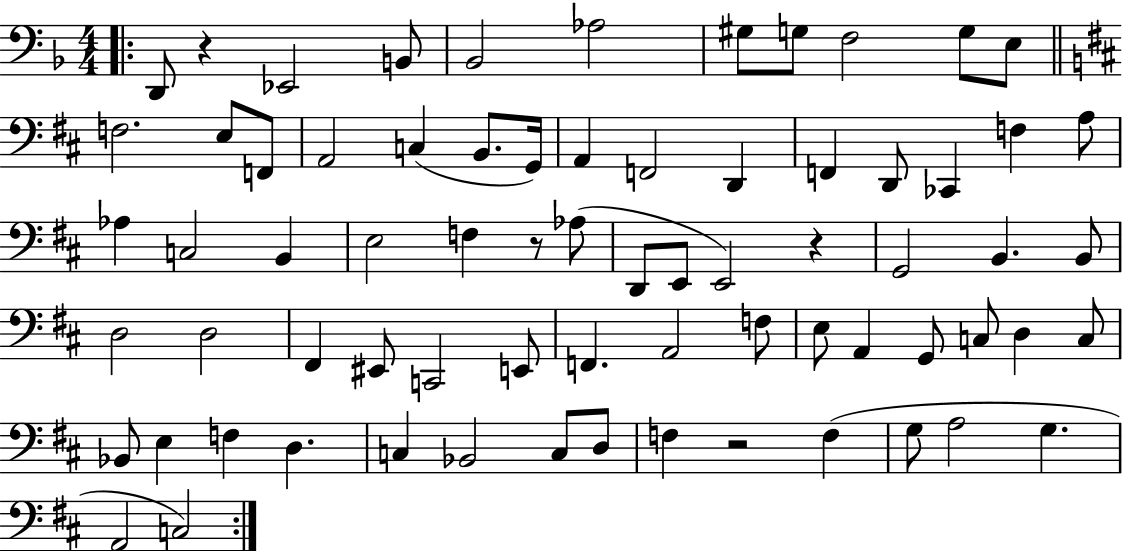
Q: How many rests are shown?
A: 4